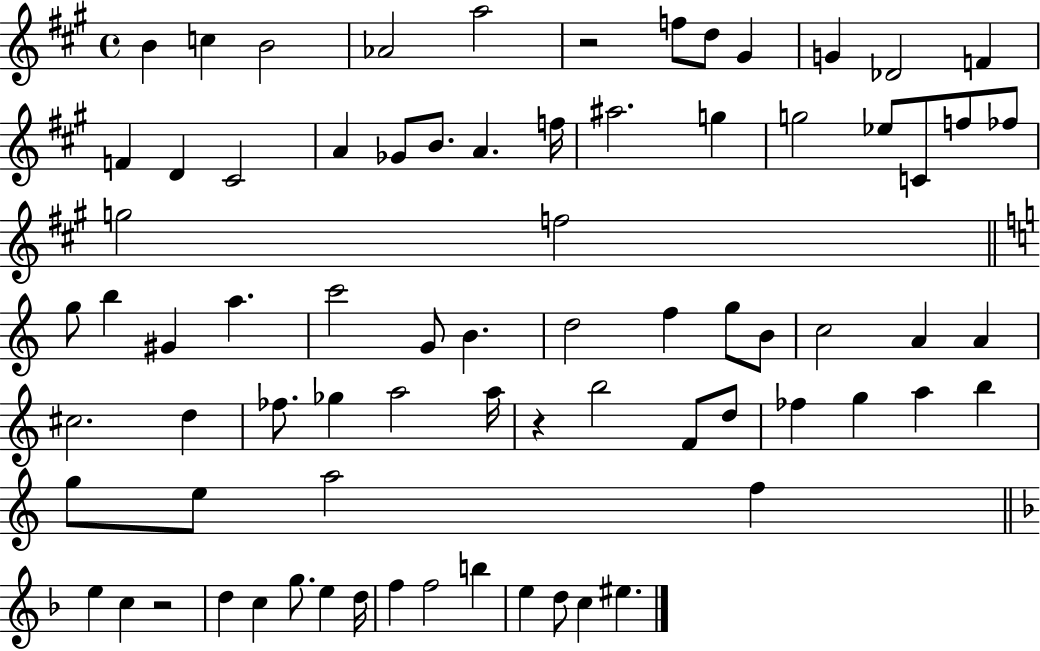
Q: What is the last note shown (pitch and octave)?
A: E#5